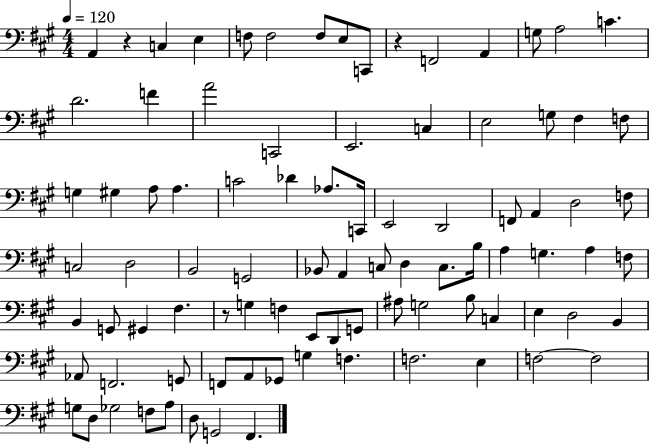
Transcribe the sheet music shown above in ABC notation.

X:1
T:
M:4/4
L:1/8
Q:1/4=120
K:A clef=bass
A,,2 z2 =C,2 E,2 | =F, =F,4 =F, E, =C,, | z2 =F,,4 A,,2 | =G, A,4 =C3 |
D6 =F2 | A4 =C,,4 | E,,6 =C,2 | E,4 =G, F,2 =F, |
=G,2 ^G,2 A, A,3 | =C4 _D2 _A,3/2 =C,,/2 | E,,4 D,,4 | =F,, A,,2 D,4 =F, |
=C,4 D,4 | B,,4 =G,,4 | _B,, A,,2 =C, D,2 =C,3/2 =B,/2 | A,2 =G,3 A,2 =F, |
B,,2 =G,, ^G,,2 F,3 | z =G,2 =F,2 E,, D,, =G,, | ^A, =G,4 B, =C,2 | E,2 D,4 B,,2 |
_A,, =F,,6 =G,, | =F,, A,, _G,, =G,2 =F,3 | =F,6 E,2 | =F,4- =F,4 |
=G, D, _G,4 =F, A, | D, =G,,4 F,,3 |]